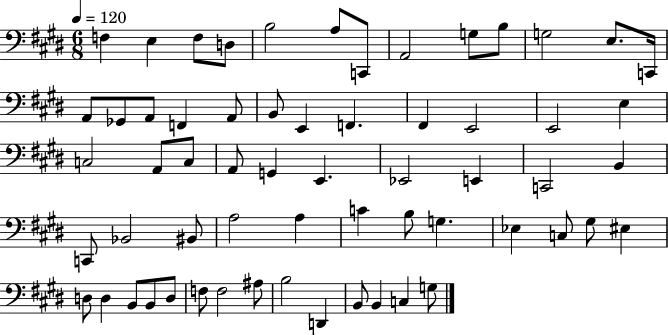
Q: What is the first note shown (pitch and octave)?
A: F3